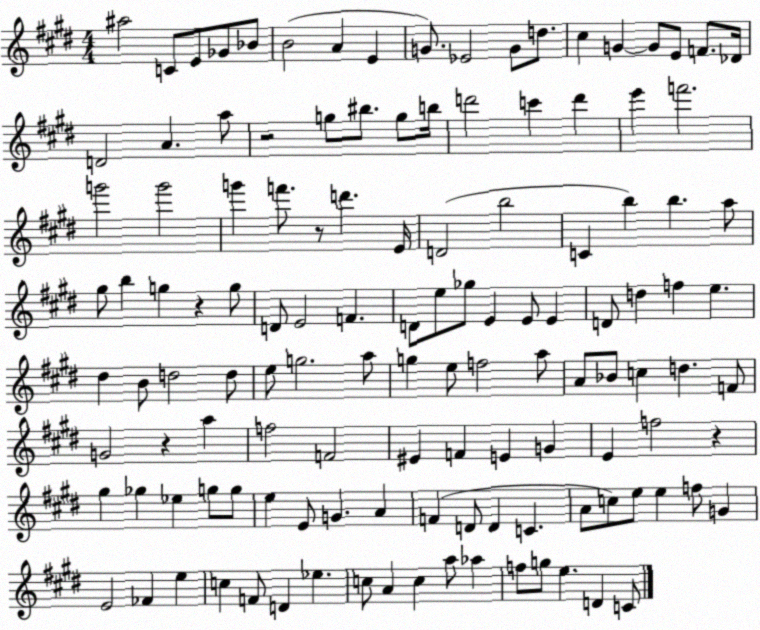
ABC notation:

X:1
T:
M:4/4
L:1/8
K:E
^a4 =C E _G _B | (B4 A2 E2 | =G3/2) _E4 =G =d3/2 | c2 =G2- =G E =F3/2 _D/2 |
=D4 A3 a | z4 =g ^b3/2 =g =b/2 | =d'4 =c'2 =d'2 | e'2 =f'6 |
=g'4 =g'4 | =g'2 =f'3/2 z =d'3 E/2 | (=D4 b4 | =C2 b2) b3 a |
g b2 =g2 z2 =g | =D E4 =F3 | =D e _g E2 E E2 | =D =d2 =f2 e3 |
d2 B =d4 =d | e =g6 a | =g2 e =f4 a | A _B =c2 =d3 =F |
=G4 z2 a2 | =f4 =F4 | ^E2 =F2 =E2 =G2 | E2 =f4 z2 |
g2 _g2 _e2 =g =g | e2 E =G3 A2 | (=F2 =D =D2 =C3 | A =c) e e2 =f =G2 |
E4 _F2 e2 | =c2 =F =D2 _e3 | =c A2 =c2 a _a2 | =f =g e3 =D2 =C |]